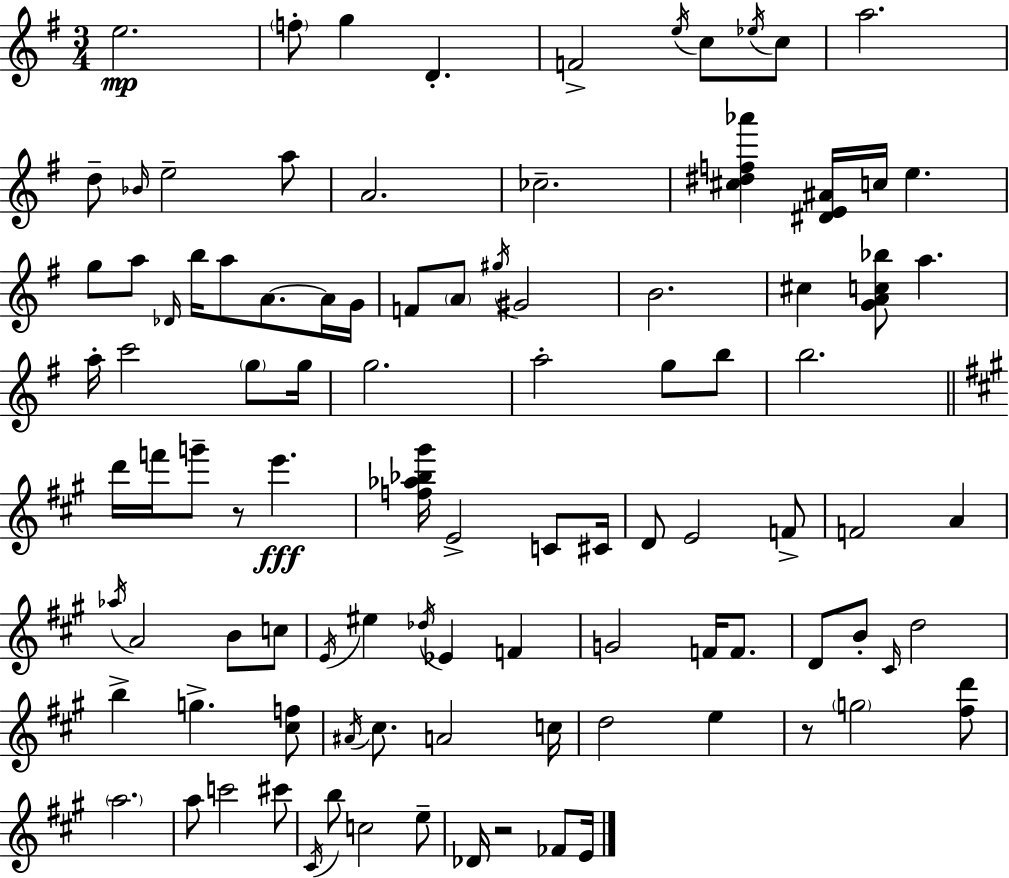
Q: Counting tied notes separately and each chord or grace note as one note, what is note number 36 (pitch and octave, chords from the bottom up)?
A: A5